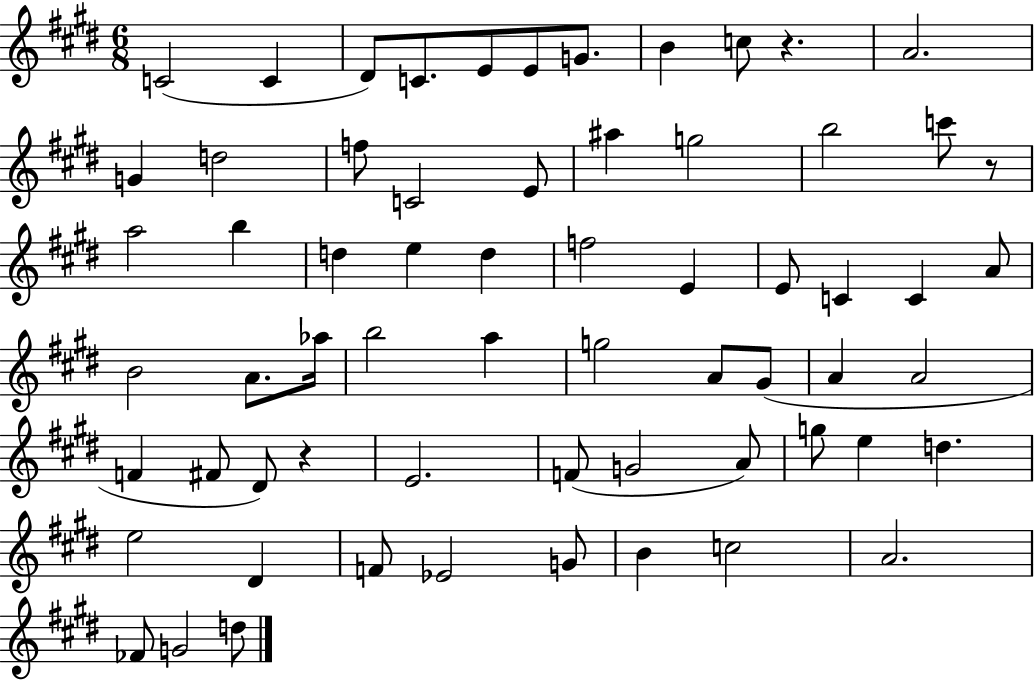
{
  \clef treble
  \numericTimeSignature
  \time 6/8
  \key e \major
  c'2( c'4 | dis'8) c'8. e'8 e'8 g'8. | b'4 c''8 r4. | a'2. | \break g'4 d''2 | f''8 c'2 e'8 | ais''4 g''2 | b''2 c'''8 r8 | \break a''2 b''4 | d''4 e''4 d''4 | f''2 e'4 | e'8 c'4 c'4 a'8 | \break b'2 a'8. aes''16 | b''2 a''4 | g''2 a'8 gis'8( | a'4 a'2 | \break f'4 fis'8 dis'8) r4 | e'2. | f'8( g'2 a'8) | g''8 e''4 d''4. | \break e''2 dis'4 | f'8 ees'2 g'8 | b'4 c''2 | a'2. | \break fes'8 g'2 d''8 | \bar "|."
}